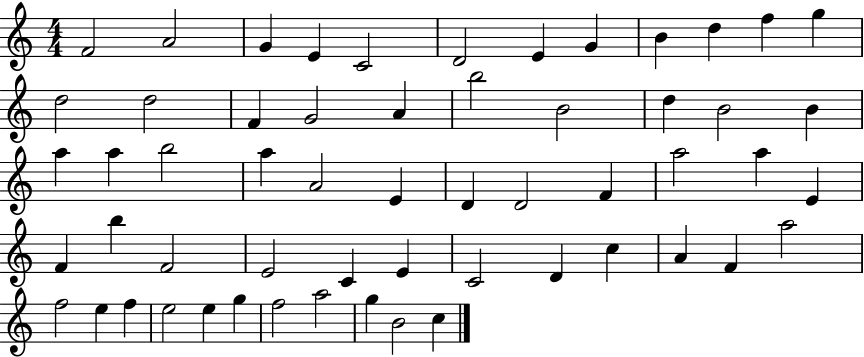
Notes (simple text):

F4/h A4/h G4/q E4/q C4/h D4/h E4/q G4/q B4/q D5/q F5/q G5/q D5/h D5/h F4/q G4/h A4/q B5/h B4/h D5/q B4/h B4/q A5/q A5/q B5/h A5/q A4/h E4/q D4/q D4/h F4/q A5/h A5/q E4/q F4/q B5/q F4/h E4/h C4/q E4/q C4/h D4/q C5/q A4/q F4/q A5/h F5/h E5/q F5/q E5/h E5/q G5/q F5/h A5/h G5/q B4/h C5/q